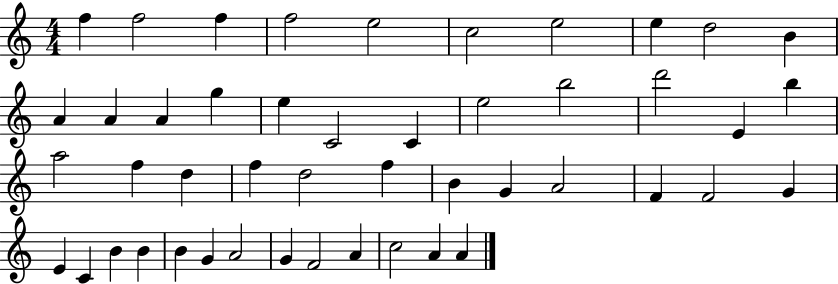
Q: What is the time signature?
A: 4/4